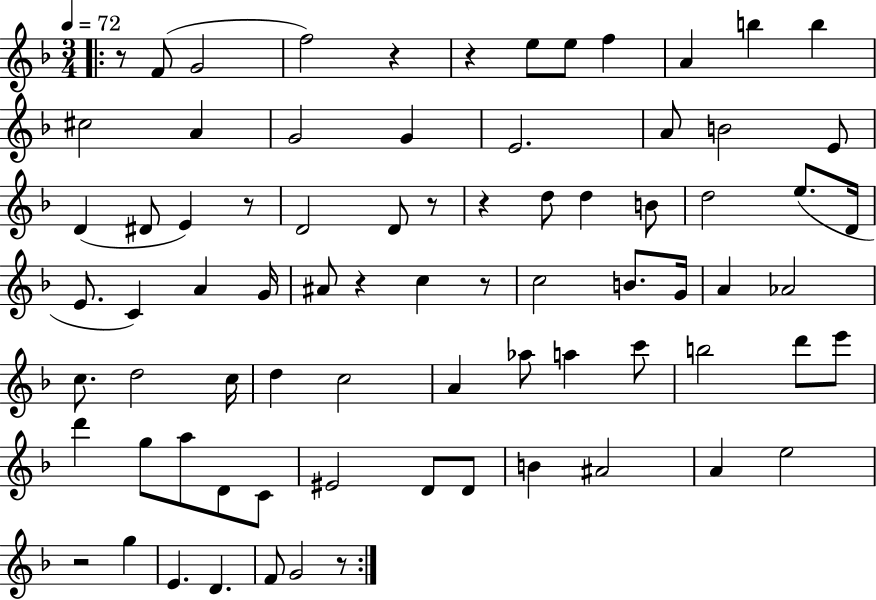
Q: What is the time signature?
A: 3/4